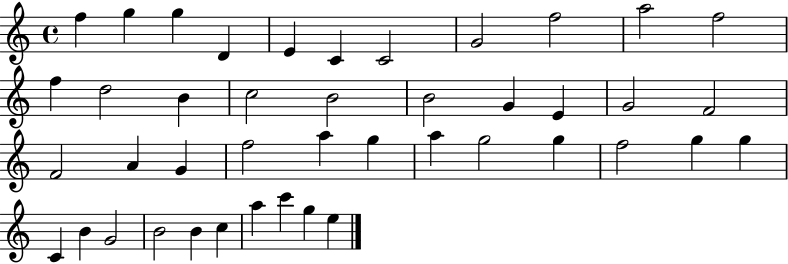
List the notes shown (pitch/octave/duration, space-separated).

F5/q G5/q G5/q D4/q E4/q C4/q C4/h G4/h F5/h A5/h F5/h F5/q D5/h B4/q C5/h B4/h B4/h G4/q E4/q G4/h F4/h F4/h A4/q G4/q F5/h A5/q G5/q A5/q G5/h G5/q F5/h G5/q G5/q C4/q B4/q G4/h B4/h B4/q C5/q A5/q C6/q G5/q E5/q